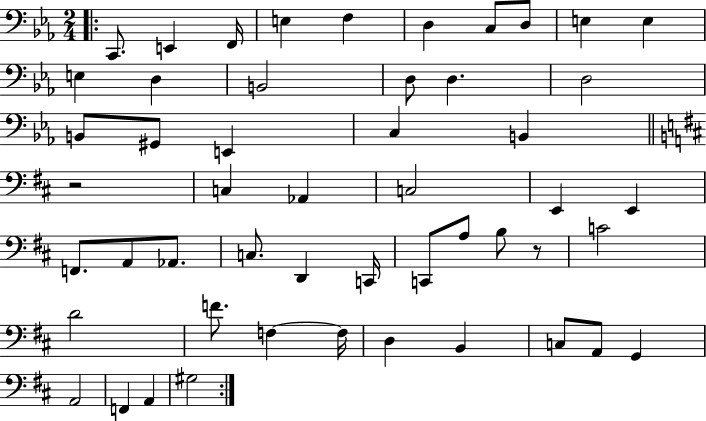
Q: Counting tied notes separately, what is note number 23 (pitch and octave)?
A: Ab2